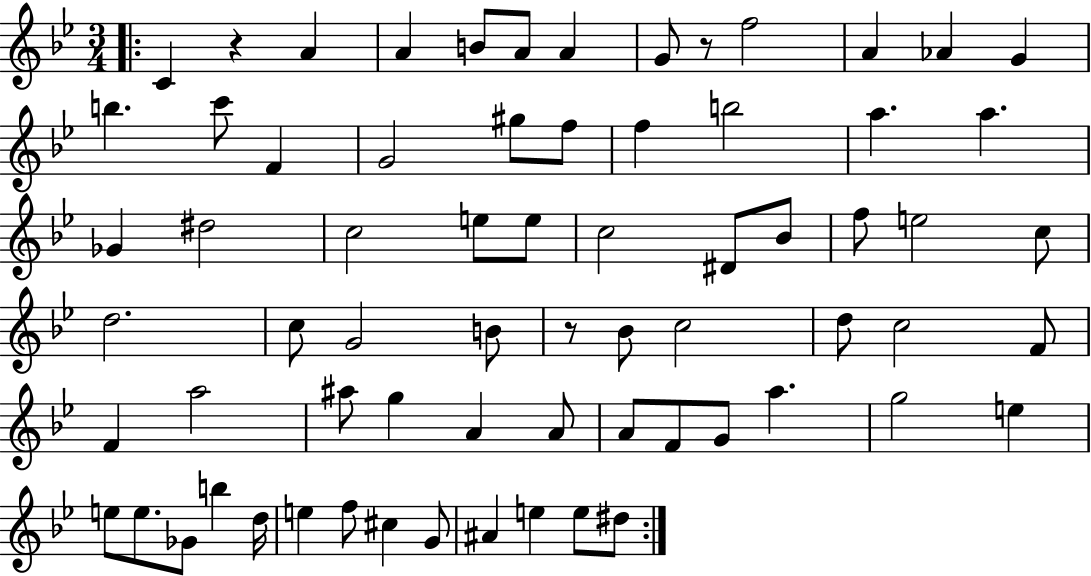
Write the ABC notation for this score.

X:1
T:
M:3/4
L:1/8
K:Bb
|: C2 z2 A2 | A2 =B A A2 | G z f4 | A2 _A2 G2 |
=b3 c' F2 | G4 ^g f | f2 =b4 | a3 a3 |
_G2 ^d4 | c4 =e =e | c4 ^D B | f =e4 c |
d6 | c G4 =B | z B c4 | d c4 F |
F2 a4 | ^a g2 =A2 =A | A F G a3 | g4 =e2 |
=e =e3/2 _G =b2 d/2 | =e2 f ^c2 G | ^A2 =e2 =e ^d :|